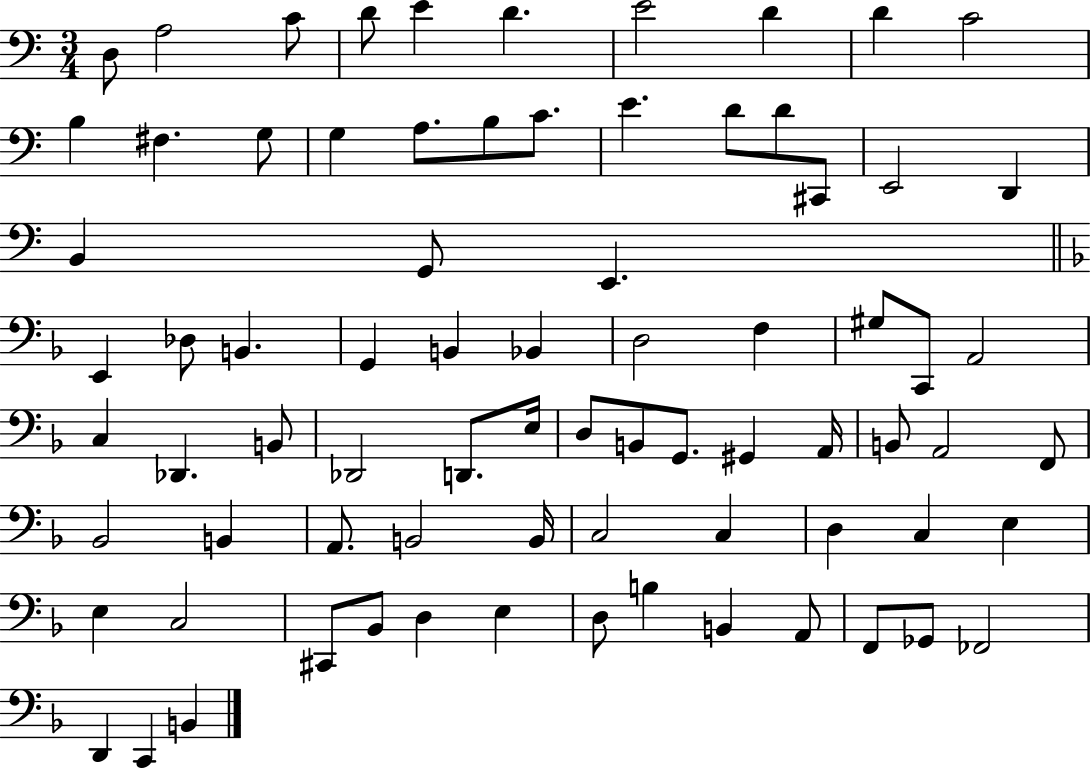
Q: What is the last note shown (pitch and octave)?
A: B2